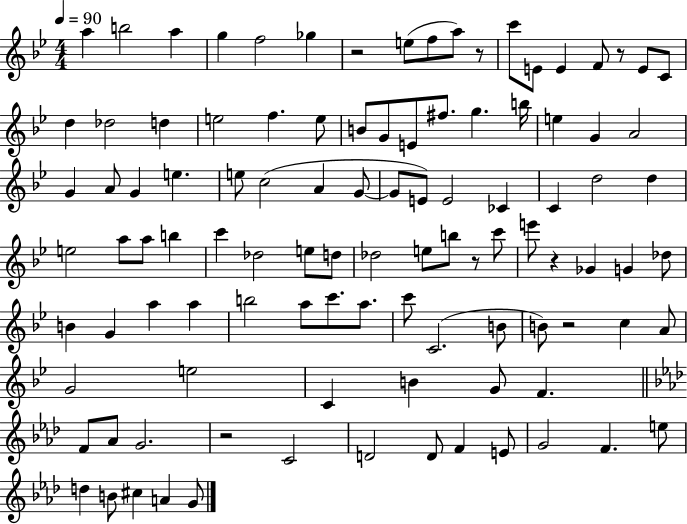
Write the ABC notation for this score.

X:1
T:
M:4/4
L:1/8
Q:1/4=90
K:Bb
a2 =b4 a2 | g2 f4 _g2 | z4 (=e f a) z | c' =E =E2 F z =E C |
d2 _d4 =d2 | =e4 f3 =e | =B G =E ^f3/2 g3 =b/2 | =e2 G2 A4 |
G2 A G2 =e3 | =e (c4 A2 G- | G =E) =E4 _C2 | C2 d4 d2 |
=e4 a a =b2 | c'2 _d4 =e =d | _d4 =e =b z c' | =e' z2 _G2 =G2 _d |
=B2 G2 a2 a2 | =b4 a c'3/2 a3/2 | c' (C6 =B | =B) z4 c2 A |
G4 =e4 | C2 =B2 G F3 ||
K:Ab
F A G6 | z4 C4 | =D4 =D F2 =E | G4 F3 =e |
=d2 =B ^c2 =A2 G |]